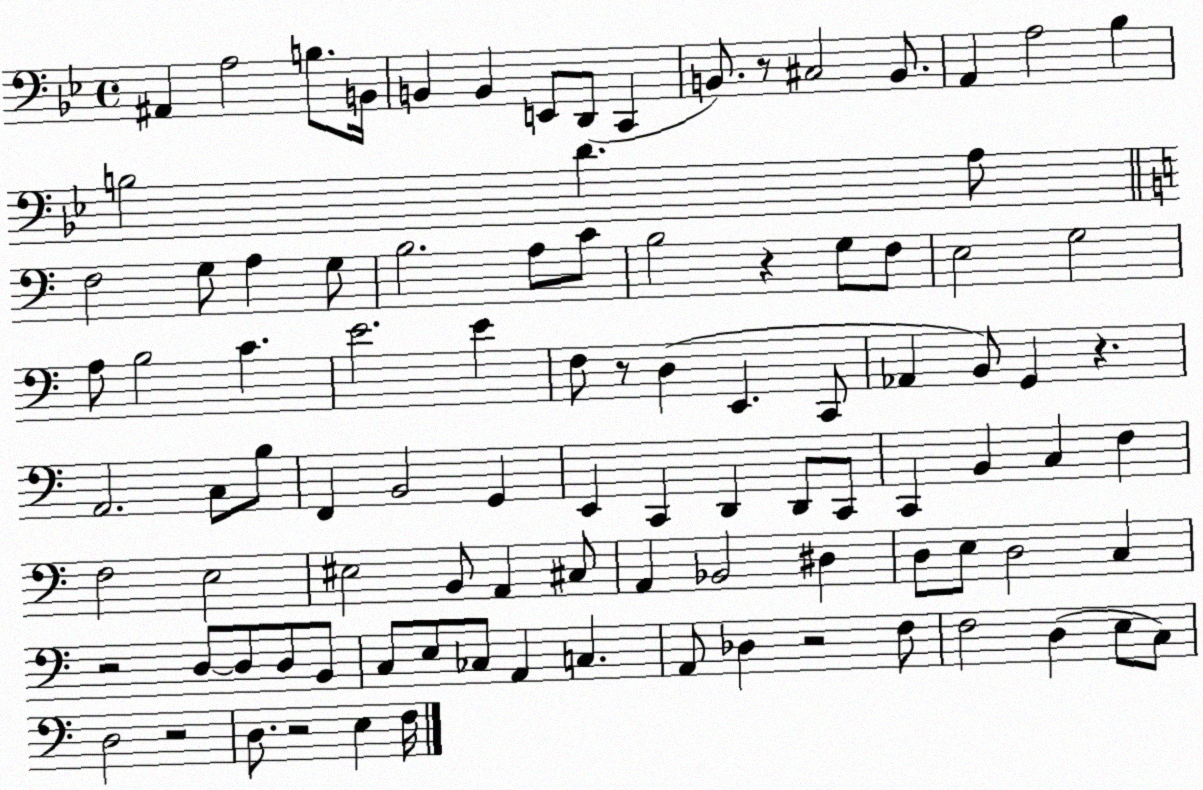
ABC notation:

X:1
T:
M:C
L:1/8
K:Bb clef=bass
^A,,2 =A,4 =B,3/2 =B,,/2 | =B,,2 =B,,2 =E,, (D,, C,,2 | =B,,3/2) z ^C,4 =B,,3/2 | A,,2 A,4 B,2 |
=B,4 D3 A, ||
K:Am clef=bass
F,4 G, A,2 G, | B,6 A, C | B,4 z2 G, F, | E,4 G,4 |
A, B,4 C3 | E6 E2 | F, z (D,2 E,,3 C,, | _A,,2 B,,) G,,2 z3 |
A,,6 C, B, | F,,2 B,,4 G,,2 | E,,2 C,,2 D,,2 D,, C,, | C,,2 B,,2 C,2 F,2 |
F,4 E,4 | ^E,4 B,, A,,2 ^C, | A,,2 _B,,4 ^D,2 | D, E, D,4 C,2 |
z4 D,- D, D, B,, | C, E, _C, A,,2 =C,3 | A,, _D,2 z4 F, | F,4 (D,2 E, C,) |
D,4 z4 | D,3/2 z4 E,2 F,/2 |]